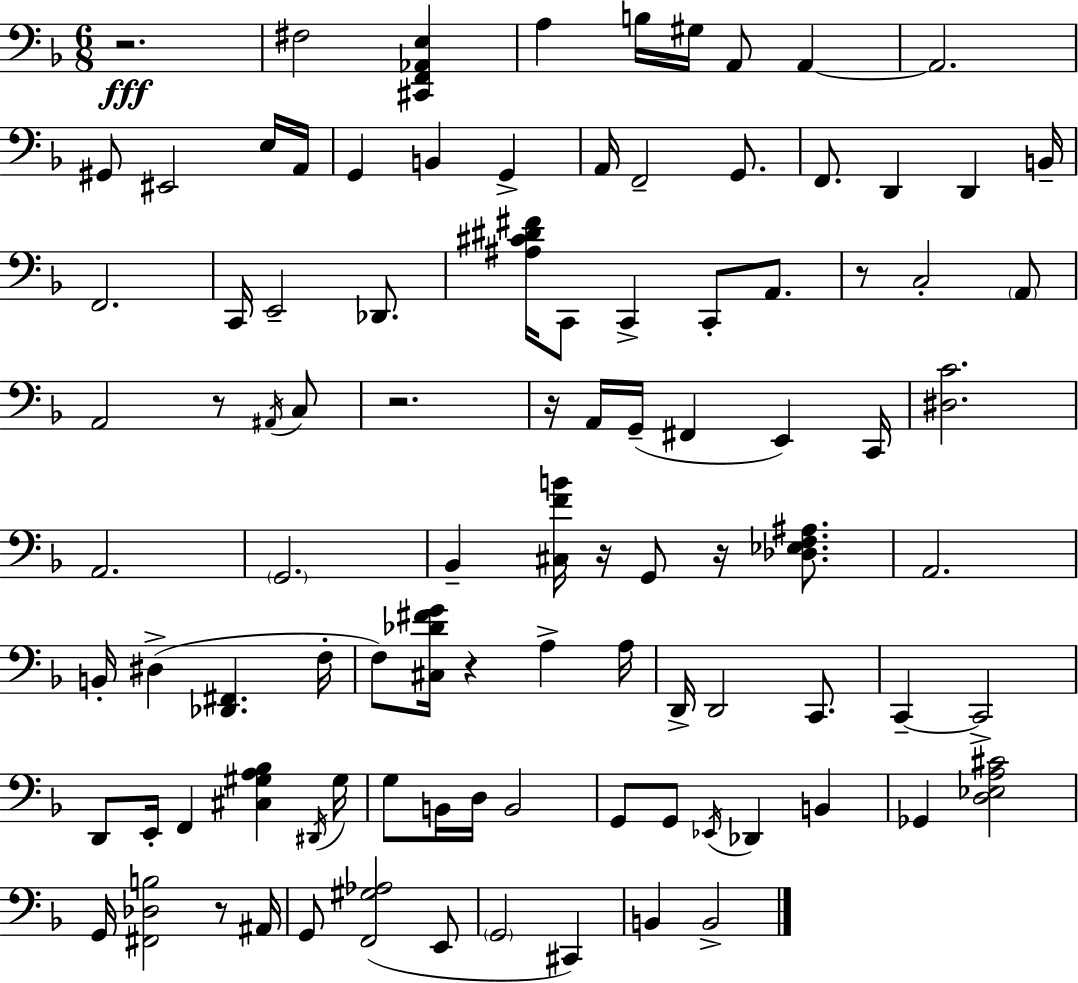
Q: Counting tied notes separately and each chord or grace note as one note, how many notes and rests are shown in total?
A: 98